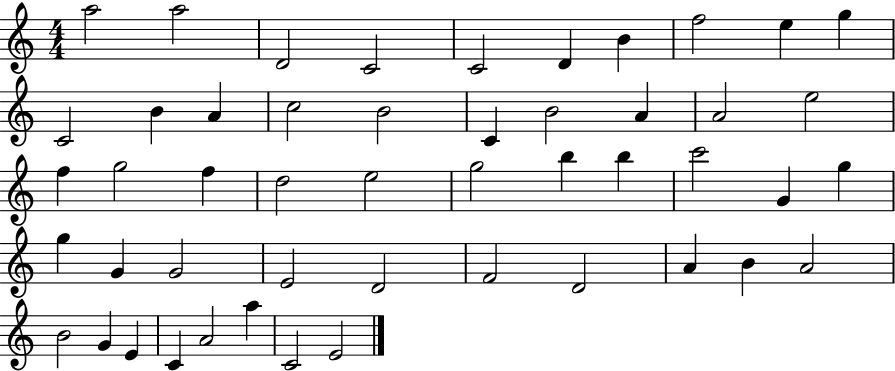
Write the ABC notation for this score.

X:1
T:
M:4/4
L:1/8
K:C
a4 a4 | D4 C4 | C4 D2 B2 | f4 e2 g2 |
C4 B2 A2 | c4 B4 | C2 B4 A2 | A4 e4 |
f2 g4 f2 | d4 e4 | g4 b2 b2 | c'4 G2 g2 |
g2 G2 G4 | E4 D4 | F4 D4 | A2 B2 A4 |
B4 G2 E2 | C2 A4 a2 | C4 E4 |]